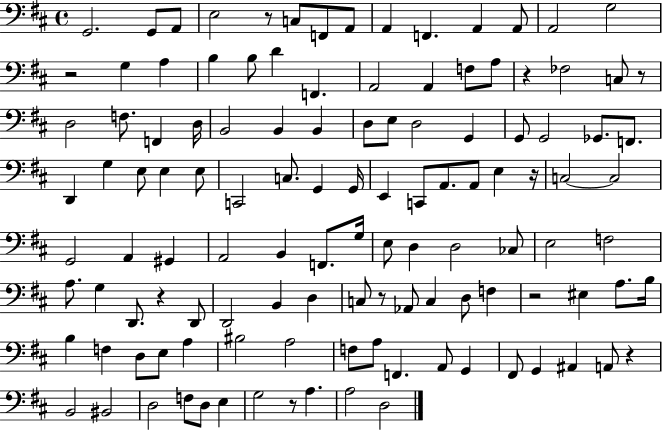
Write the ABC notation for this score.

X:1
T:
M:C
L:1/8
K:D clef=bass
G,,6 G,, A,, | E,4 z =C, =F,, A,, | A,,2 =F,,3 A,,2 A,, | A,,4 G,4 |
z4 G,2 A,2 | B,2 B, D2 =F,,3 | A,,4 A,,2 =F, A, | z2 _F,4 =C, z |
D,4 =F,3/2 =F,,2 D,/2 | B,,4 B,,2 B,,2 | D, E, D,4 G,,2 | G,, G,,4 _G,,3/2 =F,,3/2 |
D,,2 G,2 E, E,2 E, | =C,,4 =C,3/2 G,,2 G,,/2 | E,,2 =C,, A,,3/2 A,, E,2 z/2 | =C,4- =C,4 |
G,,4 A,,2 ^G,,2 | A,,4 B,,2 =F,,3/2 G,/2 | E, D,2 D,4 _C, | E,4 =F,4 |
A,3/2 G,2 D,,3/2 z2 D,, | D,,4 B,,2 D,2 | =C, z _A,, =C,2 D, =F,2 | z4 ^E,2 A,3/2 B,/2 |
B,2 =F,2 D, E, A,2 | ^B,4 A,4 | =F, A, =F,,3 A,, G,,2 | F,, G,,2 ^A,,2 =A,, z2 |
B,,4 ^B,,4 | D,4 =F, D, E,2 | G,4 z A,3 | A,4 D,4 |]